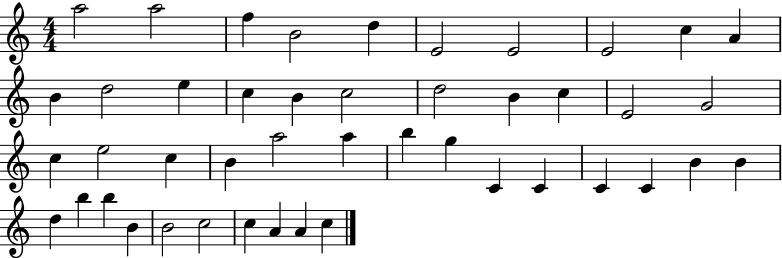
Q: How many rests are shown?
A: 0